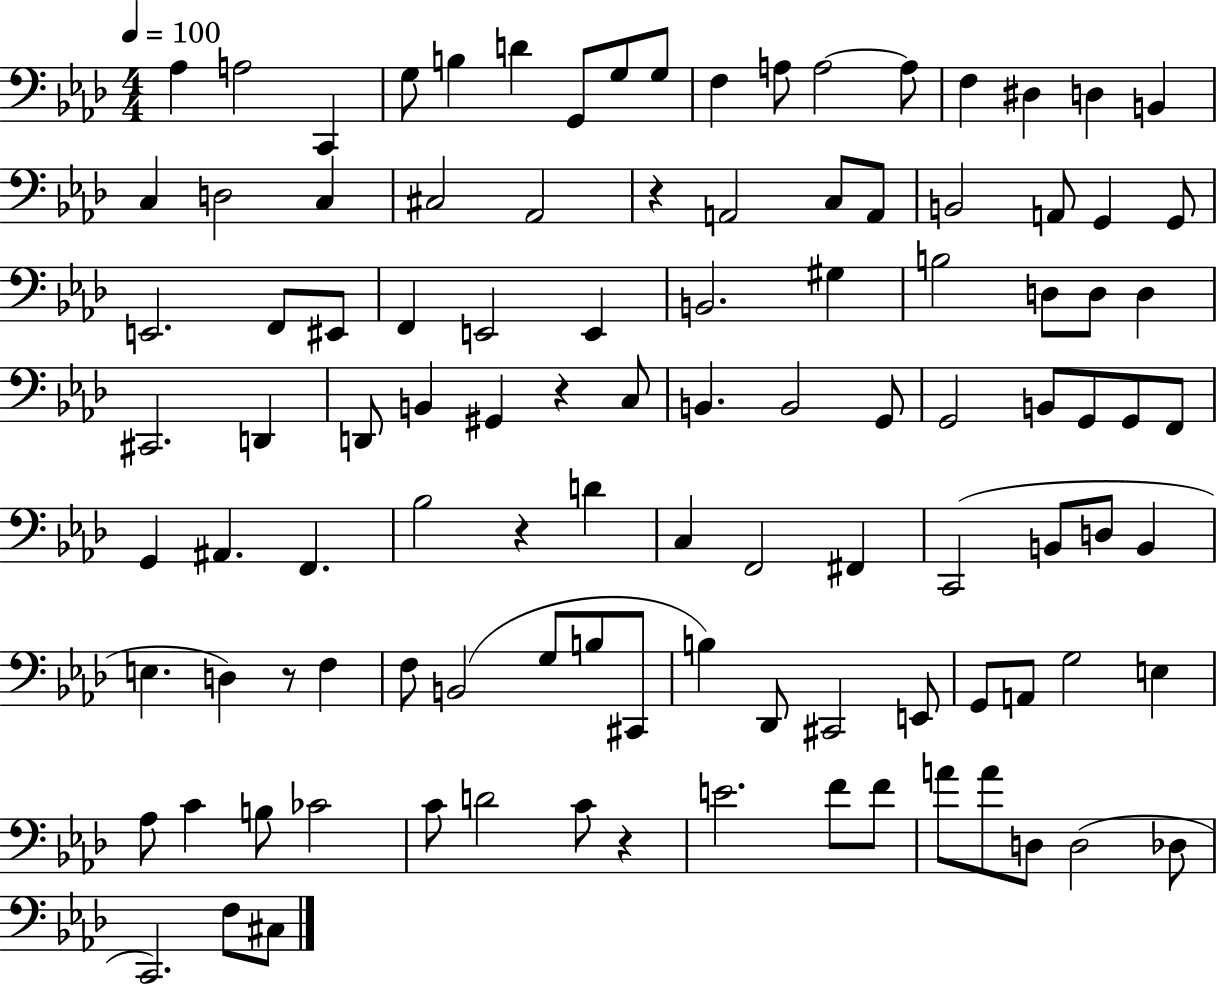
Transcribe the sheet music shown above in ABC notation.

X:1
T:
M:4/4
L:1/8
Q:1/4=100
K:Ab clef=bass
A,2 =A,4 C,,2 | G, =B,2 =D2 G,, G, G, | F,2 =A, =A,4- =A, | F,2 ^D,2 =D,2 =B,,2 |
C,2 =D,4 C,2 | ^C,4 A,,4 | z2 =A,,4 C, =A,, | =B,,4 =A,, G,,2 G,, |
=E,,6 F,, ^E,, | F,,2 =E,,4 =E,,2 | =B,,6 ^G,2 | =B,4 =D, =D, =D,2 |
^C,,6 =D,,2 | =D,, =B,,2 ^G,,2 z2 C, | =B,,3 =B,,4 G,, | G,,4 =B,, G,, G,, F,, |
G,,2 ^A,,3 F,,3 | B,4 z2 =D2 | C,2 F,,4 ^F,,2 | (C,,4 =B,, =D, =B,,2 |
=E,3 =D,2) z F,2 | F, (=B,,4 G, =B, ^C,, | =B,2) D,, ^C,,4 =E,, | G,, =A,, G,4 =E,2 |
A, C2 =B, _C4 | C =D4 C z2 | =E6 F F | =A =A =D, (=D,4 _D, |
C,,6) F, ^C, |]